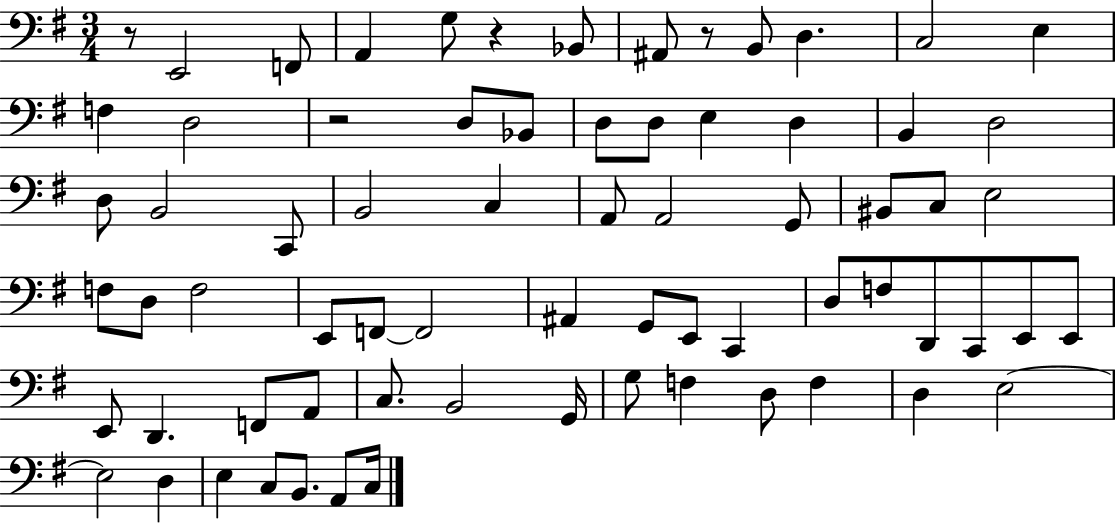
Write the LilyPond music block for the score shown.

{
  \clef bass
  \numericTimeSignature
  \time 3/4
  \key g \major
  r8 e,2 f,8 | a,4 g8 r4 bes,8 | ais,8 r8 b,8 d4. | c2 e4 | \break f4 d2 | r2 d8 bes,8 | d8 d8 e4 d4 | b,4 d2 | \break d8 b,2 c,8 | b,2 c4 | a,8 a,2 g,8 | bis,8 c8 e2 | \break f8 d8 f2 | e,8 f,8~ f,2 | ais,4 g,8 e,8 c,4 | d8 f8 d,8 c,8 e,8 e,8 | \break e,8 d,4. f,8 a,8 | c8. b,2 g,16 | g8 f4 d8 f4 | d4 e2~ | \break e2 d4 | e4 c8 b,8. a,8 c16 | \bar "|."
}